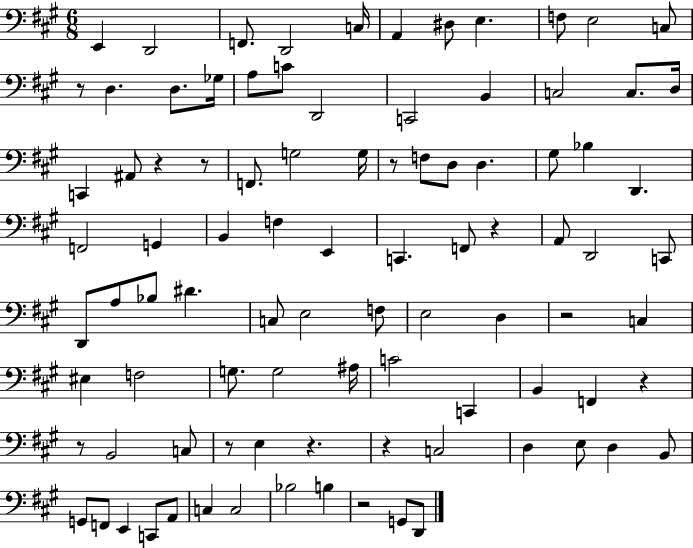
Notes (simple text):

E2/q D2/h F2/e. D2/h C3/s A2/q D#3/e E3/q. F3/e E3/h C3/e R/e D3/q. D3/e. Gb3/s A3/e C4/e D2/h C2/h B2/q C3/h C3/e. D3/s C2/q A#2/e R/q R/e F2/e. G3/h G3/s R/e F3/e D3/e D3/q. G#3/e Bb3/q D2/q. F2/h G2/q B2/q F3/q E2/q C2/q. F2/e R/q A2/e D2/h C2/e D2/e A3/e Bb3/e D#4/q. C3/e E3/h F3/e E3/h D3/q R/h C3/q E#3/q F3/h G3/e. G3/h A#3/s C4/h C2/q B2/q F2/q R/q R/e B2/h C3/e R/e E3/q R/q. R/q C3/h D3/q E3/e D3/q B2/e G2/e F2/e E2/q C2/e A2/e C3/q C3/h Bb3/h B3/q R/h G2/e D2/e